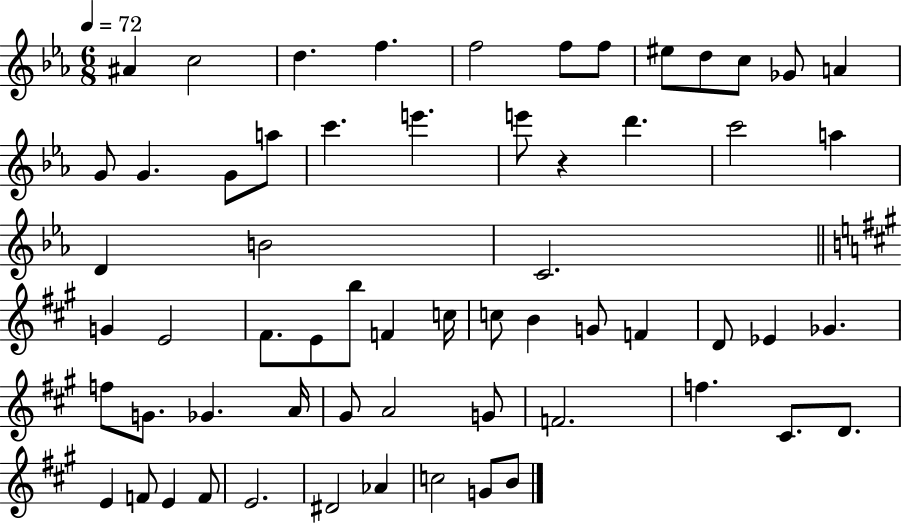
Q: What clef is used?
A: treble